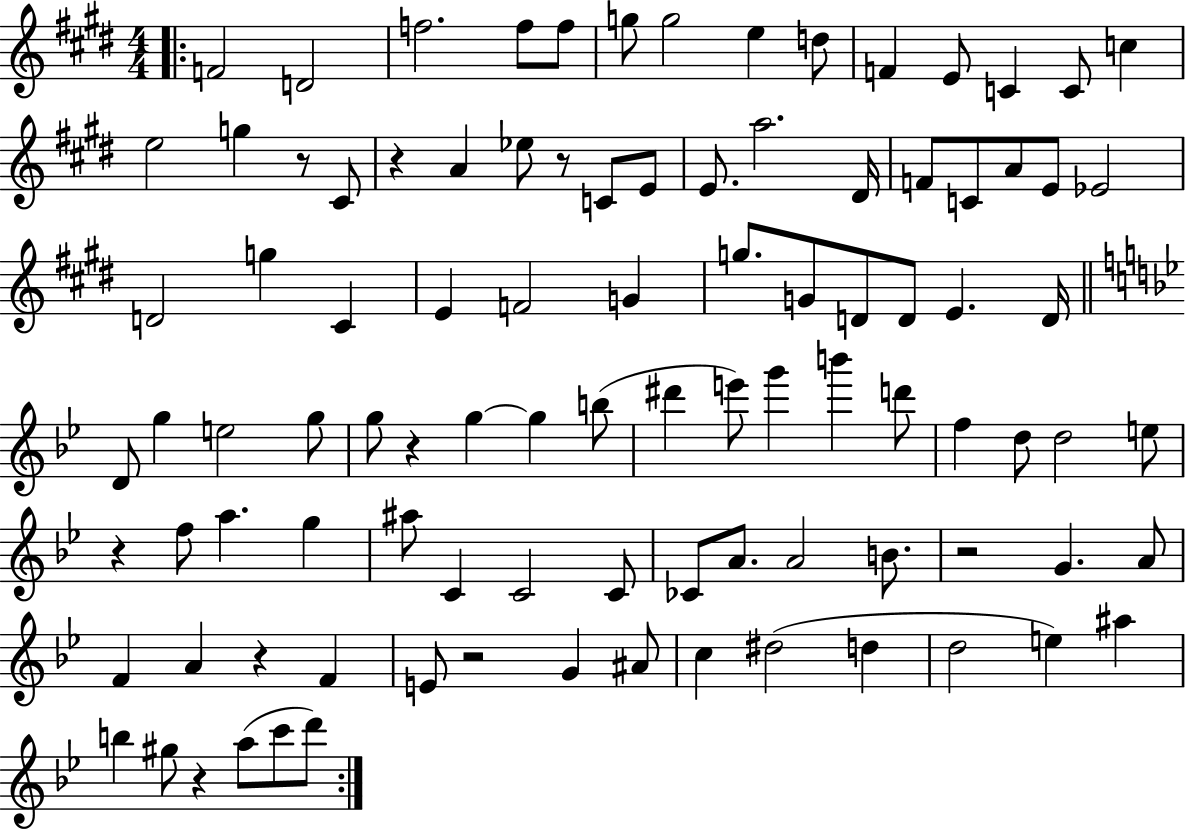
{
  \clef treble
  \numericTimeSignature
  \time 4/4
  \key e \major
  \repeat volta 2 { \bar ".|:" f'2 d'2 | f''2. f''8 f''8 | g''8 g''2 e''4 d''8 | f'4 e'8 c'4 c'8 c''4 | \break e''2 g''4 r8 cis'8 | r4 a'4 ees''8 r8 c'8 e'8 | e'8. a''2. dis'16 | f'8 c'8 a'8 e'8 ees'2 | \break d'2 g''4 cis'4 | e'4 f'2 g'4 | g''8. g'8 d'8 d'8 e'4. d'16 | \bar "||" \break \key bes \major d'8 g''4 e''2 g''8 | g''8 r4 g''4~ g''4 b''8( | dis'''4 e'''8) g'''4 b'''4 d'''8 | f''4 d''8 d''2 e''8 | \break r4 f''8 a''4. g''4 | ais''8 c'4 c'2 c'8 | ces'8 a'8. a'2 b'8. | r2 g'4. a'8 | \break f'4 a'4 r4 f'4 | e'8 r2 g'4 ais'8 | c''4 dis''2( d''4 | d''2 e''4) ais''4 | \break b''4 gis''8 r4 a''8( c'''8 d'''8) | }
}